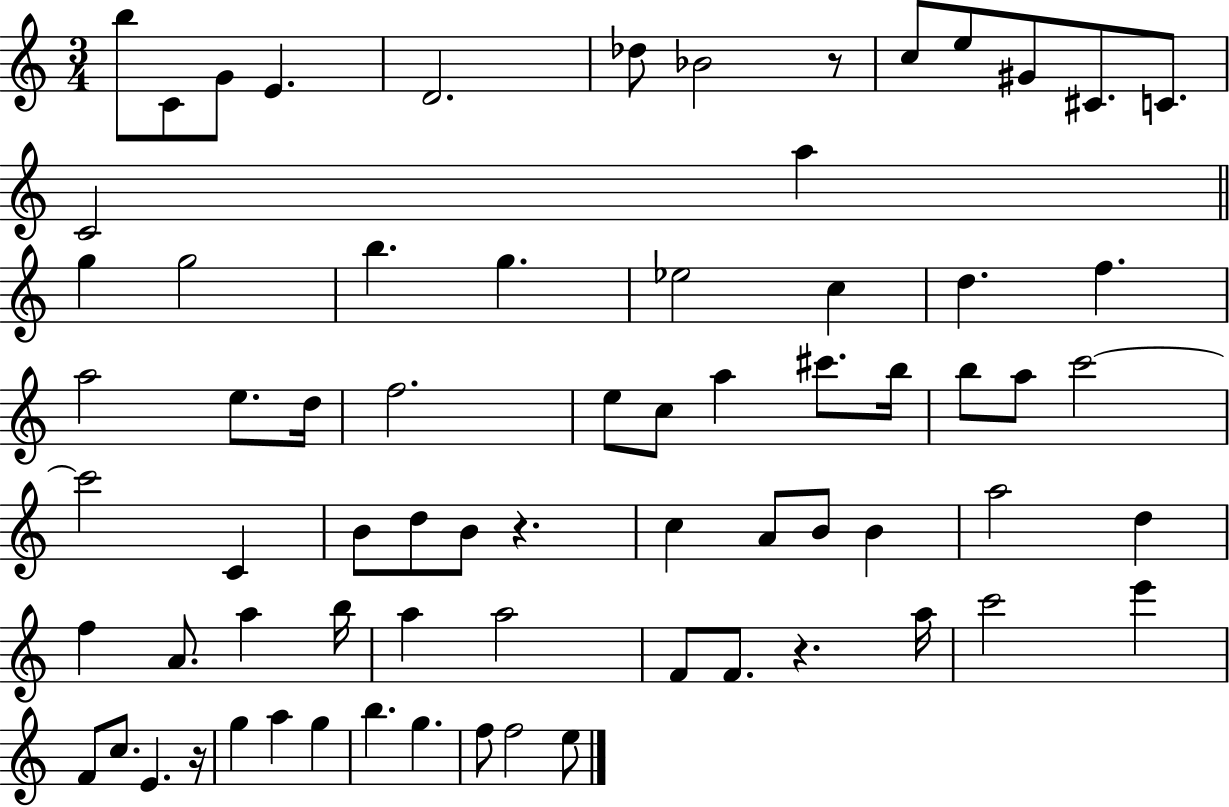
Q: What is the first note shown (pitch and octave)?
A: B5